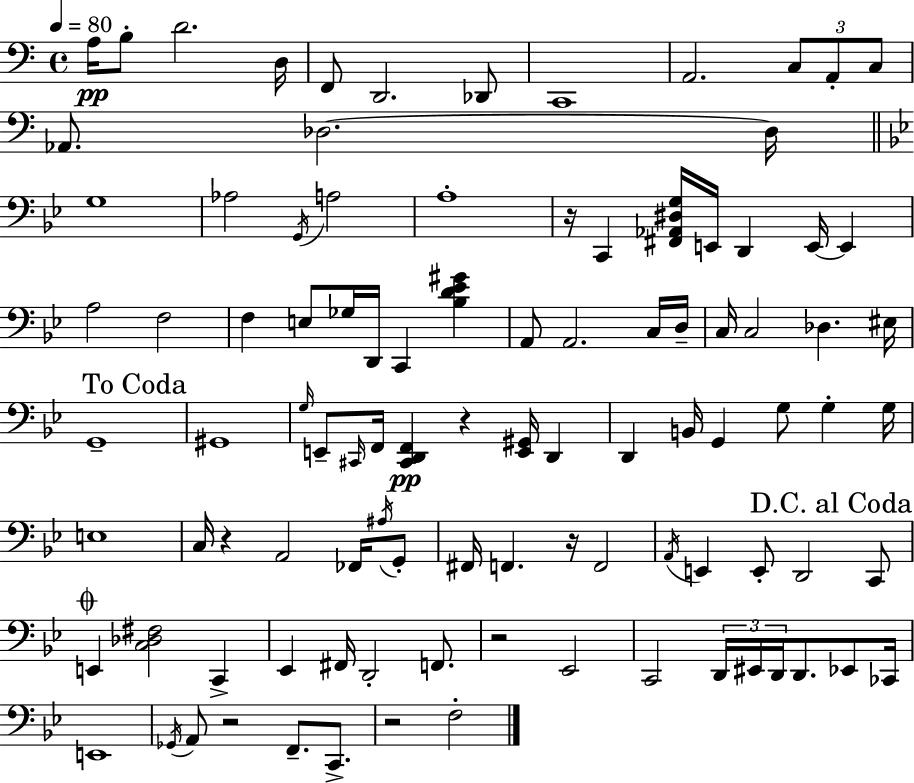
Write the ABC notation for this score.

X:1
T:
M:C
L:1/8
Q:1/4=80
K:C clef=bass
!pp!A,/2 .B, D6 D,/2 | F,, D,,6 _D,, | C,,8 | A,,6 (3C, .A,, C, |
_A,,3/2 _D,6- _D,/2 ||
K:Gm clef=bass
G,8 | _A,4 {/G,,/2} =A,4 | .A,8 | z/2 C,,2 [^F,,_A,,^D,G,]/2 =E,,/2 =D,,2 =E,,/2- =E,,2 |
A,4 F,4 | F,2 =E, _G,/2 D,,/2 C,,2 [B,D_E^G]2 | A,, A,,6 C,/2 !tenuto!D,/2 | C,/2 C,4 _D,3 ^E,/2 |
!tenuto!G,,8 "^To Coda"| ^G,,8 | {G,/2} !tenuto!=E,, {^C,,/2} F,,/2 !pp![^C,,D,,F,,]2 z2 [=E,,^G,,]/2 D,,2 | D,,2 =B,,/2 G,,2 G, .G,2 G,/2 |
=E,8 | C,/2 z2 A,,4 _F,,/2 {/^A,/2} .G,, | ^F,,/2 =F,,3 z/2 =F,,4 | {/A,,/2} =E,,2 .=E,, D,,4 C,, "^D.C. al Coda"|
!coda!=E,,2 [C,_D,^F,]4 !accent!C,,2 | E,,2 ^F,,/2 .D,,4 =F,,3/2 | z4 E,,4 | C,,4 (3D,,/2 ^E,,/2 D,,/2 D,,3/2 _E,, _C,,/2 |
=E,,8 | {/_G,,/2} A,, z4 !tenuto!F,,3/2 !accent!C,,3/2 | z4 .F,4 |]